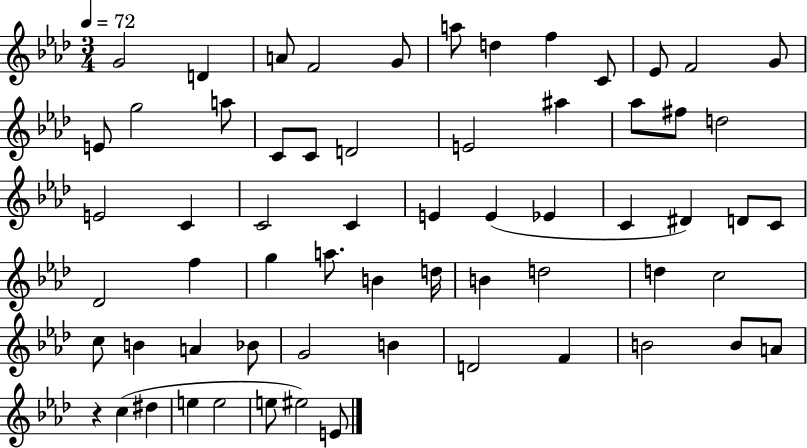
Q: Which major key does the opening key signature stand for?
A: Ab major